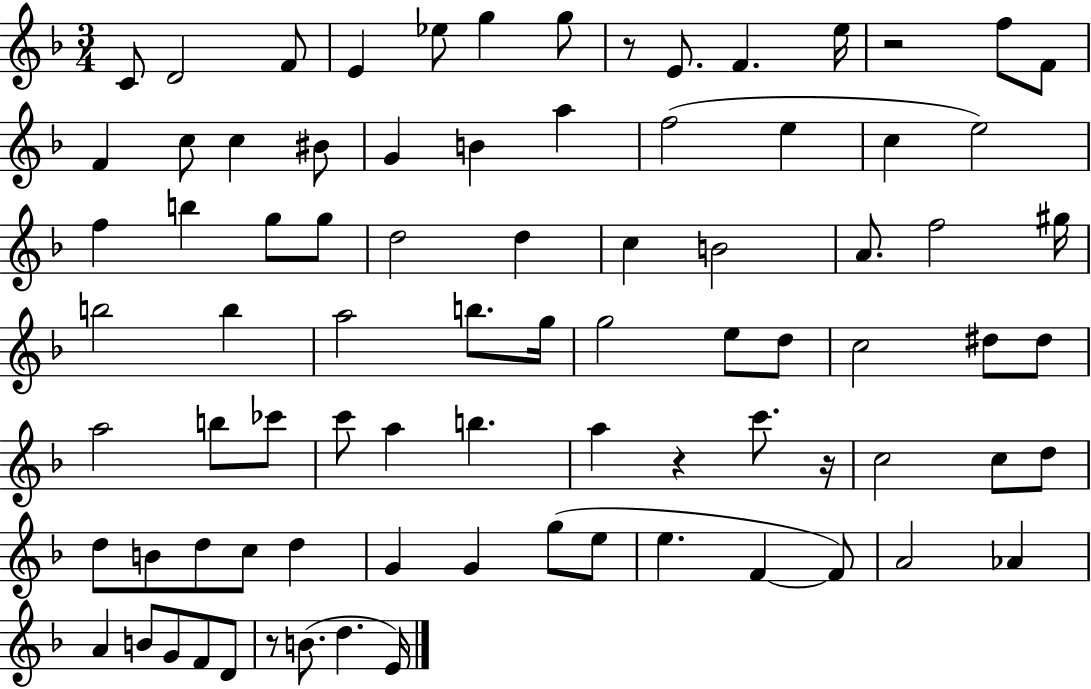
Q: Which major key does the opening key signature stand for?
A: F major